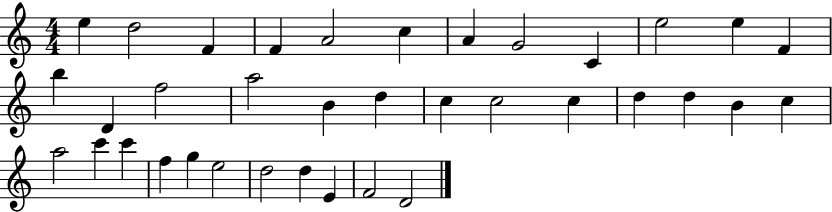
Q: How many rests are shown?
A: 0